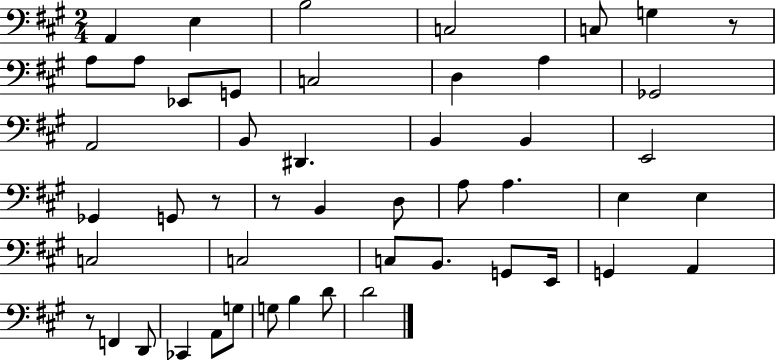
X:1
T:
M:2/4
L:1/8
K:A clef=bass
A,,2 E,2 | B,4 | =C,4 | =C, =G,2 z |
A, A, _E,, =G,, | =C,4 | D,2 A,2 | _G,,4 |
A,,4 | B,, ^D,,3 | B,,2 B,,2 | E,,4 |
_G,,2 =G,, z | z B,,2 D, | A, A,3 | E,2 E,2 |
=C,4 | =C,4 | =C, B,,3/2 =G,, E,,/2 | =G,,2 A,,2 |
z =F,,2 D,, | _C,,2 A,, =G, | =G, B,2 D | D4 |]